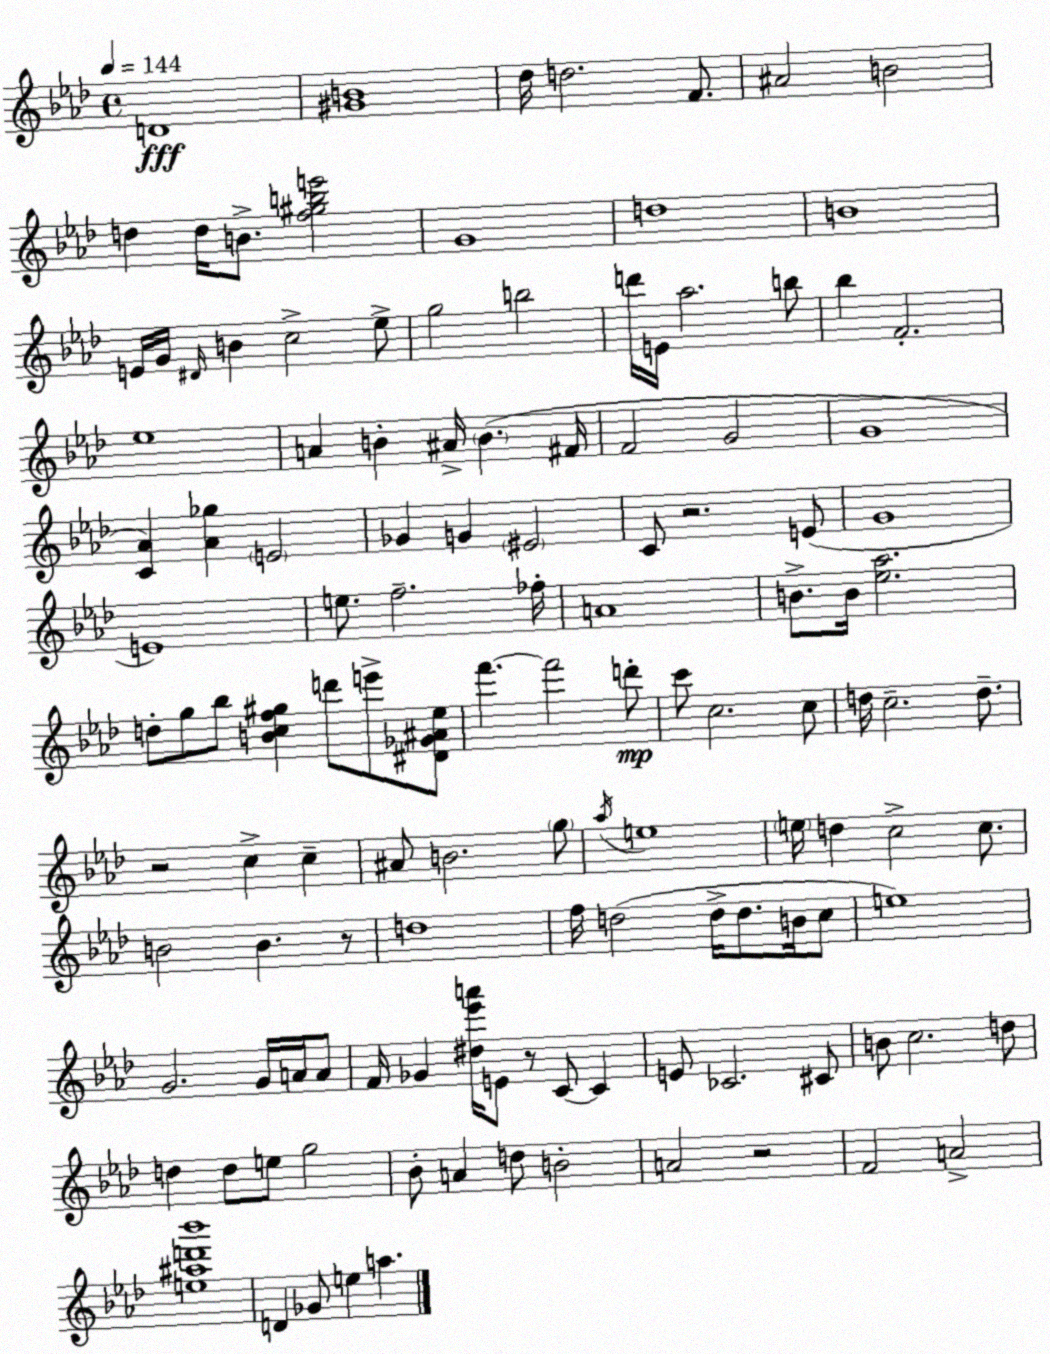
X:1
T:
M:C
L:1/8
Q:1/4=144
K:Ab
!fff!=D8 | [^G=B]8 | d/2 =d6 F3/2 | ^A4 =B4 |
=d2 =d/2 !accent!=B3/2 [f^g=b=e']4 | G8 | =d8 | =B8 |
=E/2 G/2 {^D/2} =B2 !accent!c4 !accent!_e | g4 =b4 | =d'/2 =E/2 a6 =b | b2 .F6 |
e8 | =A2 .=B2 !accent!^A/2 (=B3 ^F/2 | F4 G4 | G8 |
[CA]2) [A_g]2 =E4 | _G2 =G2 ^E4 | C z6 (=E | G8 |
=E8) | =e3/2 !tenuto!f6 ._f/2 | =A8 | !accent!=B3/2 =B/2 [ea]6 |
.=d g b [=Bcf^g]2 =d' !accent!=e' [^D_G^A_e] | f'3- f'4 !mp!.=d' | c' c6 c | =d/2 !tenuto!c6 !tenuto!=d3/2 |
z4 !accent!c2 !tenuto!c2 | ^A =B6 g | {/a/2} =e8 | =e/2 =d2 !accent!c4 c3/2 |
=B4 =B3 z | =d8 | f/2 (=d4 !accent!=d/2 =d3/2 =B/2 c | =e8) |
G6 G/2 =A/2 =A | F/2 _G2 [^de'=a']/2 =E z C- C2 | =E _C6 ^C | =B c6 =d |
=d2 =d =e g4 | .B =A2 =d .=B4 | =A4 z4 | F4 !accent!=A4 |
[=e^a=d'b']8 | =D2 _G =e2 =a3 |]